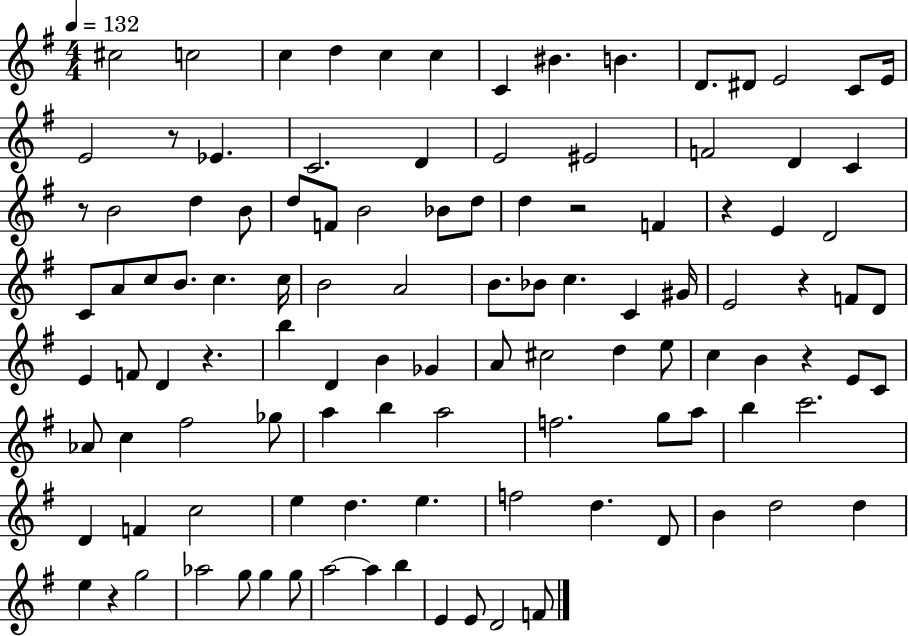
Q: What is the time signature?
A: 4/4